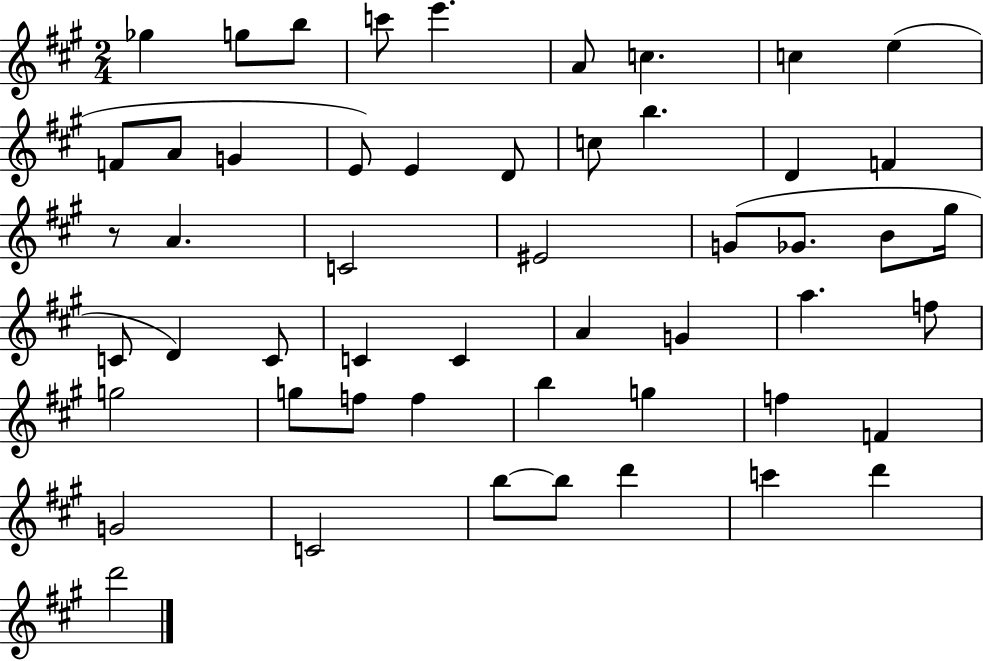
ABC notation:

X:1
T:
M:2/4
L:1/8
K:A
_g2 =g b | =c' e'3 | A =c3 | =c2 (e2 |
=F A =G2 | E) E2 D | =c b3 | D2 =F2 |
z A3 | =C4 | ^E4 | (=G _G3/2 B ^g/2 |
=C D2) =C | =C2 =C2 | A2 =G2 | a3 =f |
=g4 | =g =f =f2 | b2 =g2 | =f2 =F2 |
=G4 | =C4 | b- b d'2 | =c'2 d'2 |
d'4 |]